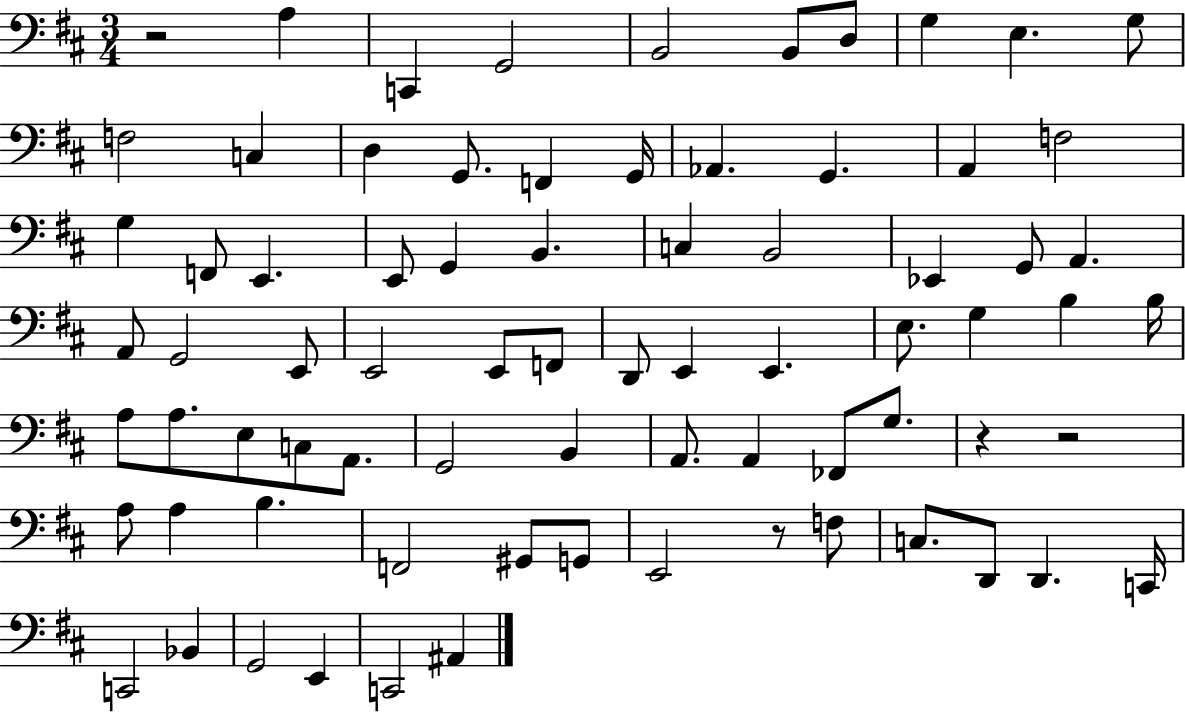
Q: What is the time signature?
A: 3/4